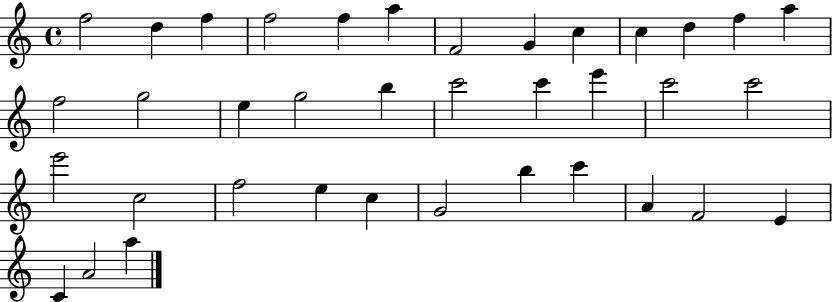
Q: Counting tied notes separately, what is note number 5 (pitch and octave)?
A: F5